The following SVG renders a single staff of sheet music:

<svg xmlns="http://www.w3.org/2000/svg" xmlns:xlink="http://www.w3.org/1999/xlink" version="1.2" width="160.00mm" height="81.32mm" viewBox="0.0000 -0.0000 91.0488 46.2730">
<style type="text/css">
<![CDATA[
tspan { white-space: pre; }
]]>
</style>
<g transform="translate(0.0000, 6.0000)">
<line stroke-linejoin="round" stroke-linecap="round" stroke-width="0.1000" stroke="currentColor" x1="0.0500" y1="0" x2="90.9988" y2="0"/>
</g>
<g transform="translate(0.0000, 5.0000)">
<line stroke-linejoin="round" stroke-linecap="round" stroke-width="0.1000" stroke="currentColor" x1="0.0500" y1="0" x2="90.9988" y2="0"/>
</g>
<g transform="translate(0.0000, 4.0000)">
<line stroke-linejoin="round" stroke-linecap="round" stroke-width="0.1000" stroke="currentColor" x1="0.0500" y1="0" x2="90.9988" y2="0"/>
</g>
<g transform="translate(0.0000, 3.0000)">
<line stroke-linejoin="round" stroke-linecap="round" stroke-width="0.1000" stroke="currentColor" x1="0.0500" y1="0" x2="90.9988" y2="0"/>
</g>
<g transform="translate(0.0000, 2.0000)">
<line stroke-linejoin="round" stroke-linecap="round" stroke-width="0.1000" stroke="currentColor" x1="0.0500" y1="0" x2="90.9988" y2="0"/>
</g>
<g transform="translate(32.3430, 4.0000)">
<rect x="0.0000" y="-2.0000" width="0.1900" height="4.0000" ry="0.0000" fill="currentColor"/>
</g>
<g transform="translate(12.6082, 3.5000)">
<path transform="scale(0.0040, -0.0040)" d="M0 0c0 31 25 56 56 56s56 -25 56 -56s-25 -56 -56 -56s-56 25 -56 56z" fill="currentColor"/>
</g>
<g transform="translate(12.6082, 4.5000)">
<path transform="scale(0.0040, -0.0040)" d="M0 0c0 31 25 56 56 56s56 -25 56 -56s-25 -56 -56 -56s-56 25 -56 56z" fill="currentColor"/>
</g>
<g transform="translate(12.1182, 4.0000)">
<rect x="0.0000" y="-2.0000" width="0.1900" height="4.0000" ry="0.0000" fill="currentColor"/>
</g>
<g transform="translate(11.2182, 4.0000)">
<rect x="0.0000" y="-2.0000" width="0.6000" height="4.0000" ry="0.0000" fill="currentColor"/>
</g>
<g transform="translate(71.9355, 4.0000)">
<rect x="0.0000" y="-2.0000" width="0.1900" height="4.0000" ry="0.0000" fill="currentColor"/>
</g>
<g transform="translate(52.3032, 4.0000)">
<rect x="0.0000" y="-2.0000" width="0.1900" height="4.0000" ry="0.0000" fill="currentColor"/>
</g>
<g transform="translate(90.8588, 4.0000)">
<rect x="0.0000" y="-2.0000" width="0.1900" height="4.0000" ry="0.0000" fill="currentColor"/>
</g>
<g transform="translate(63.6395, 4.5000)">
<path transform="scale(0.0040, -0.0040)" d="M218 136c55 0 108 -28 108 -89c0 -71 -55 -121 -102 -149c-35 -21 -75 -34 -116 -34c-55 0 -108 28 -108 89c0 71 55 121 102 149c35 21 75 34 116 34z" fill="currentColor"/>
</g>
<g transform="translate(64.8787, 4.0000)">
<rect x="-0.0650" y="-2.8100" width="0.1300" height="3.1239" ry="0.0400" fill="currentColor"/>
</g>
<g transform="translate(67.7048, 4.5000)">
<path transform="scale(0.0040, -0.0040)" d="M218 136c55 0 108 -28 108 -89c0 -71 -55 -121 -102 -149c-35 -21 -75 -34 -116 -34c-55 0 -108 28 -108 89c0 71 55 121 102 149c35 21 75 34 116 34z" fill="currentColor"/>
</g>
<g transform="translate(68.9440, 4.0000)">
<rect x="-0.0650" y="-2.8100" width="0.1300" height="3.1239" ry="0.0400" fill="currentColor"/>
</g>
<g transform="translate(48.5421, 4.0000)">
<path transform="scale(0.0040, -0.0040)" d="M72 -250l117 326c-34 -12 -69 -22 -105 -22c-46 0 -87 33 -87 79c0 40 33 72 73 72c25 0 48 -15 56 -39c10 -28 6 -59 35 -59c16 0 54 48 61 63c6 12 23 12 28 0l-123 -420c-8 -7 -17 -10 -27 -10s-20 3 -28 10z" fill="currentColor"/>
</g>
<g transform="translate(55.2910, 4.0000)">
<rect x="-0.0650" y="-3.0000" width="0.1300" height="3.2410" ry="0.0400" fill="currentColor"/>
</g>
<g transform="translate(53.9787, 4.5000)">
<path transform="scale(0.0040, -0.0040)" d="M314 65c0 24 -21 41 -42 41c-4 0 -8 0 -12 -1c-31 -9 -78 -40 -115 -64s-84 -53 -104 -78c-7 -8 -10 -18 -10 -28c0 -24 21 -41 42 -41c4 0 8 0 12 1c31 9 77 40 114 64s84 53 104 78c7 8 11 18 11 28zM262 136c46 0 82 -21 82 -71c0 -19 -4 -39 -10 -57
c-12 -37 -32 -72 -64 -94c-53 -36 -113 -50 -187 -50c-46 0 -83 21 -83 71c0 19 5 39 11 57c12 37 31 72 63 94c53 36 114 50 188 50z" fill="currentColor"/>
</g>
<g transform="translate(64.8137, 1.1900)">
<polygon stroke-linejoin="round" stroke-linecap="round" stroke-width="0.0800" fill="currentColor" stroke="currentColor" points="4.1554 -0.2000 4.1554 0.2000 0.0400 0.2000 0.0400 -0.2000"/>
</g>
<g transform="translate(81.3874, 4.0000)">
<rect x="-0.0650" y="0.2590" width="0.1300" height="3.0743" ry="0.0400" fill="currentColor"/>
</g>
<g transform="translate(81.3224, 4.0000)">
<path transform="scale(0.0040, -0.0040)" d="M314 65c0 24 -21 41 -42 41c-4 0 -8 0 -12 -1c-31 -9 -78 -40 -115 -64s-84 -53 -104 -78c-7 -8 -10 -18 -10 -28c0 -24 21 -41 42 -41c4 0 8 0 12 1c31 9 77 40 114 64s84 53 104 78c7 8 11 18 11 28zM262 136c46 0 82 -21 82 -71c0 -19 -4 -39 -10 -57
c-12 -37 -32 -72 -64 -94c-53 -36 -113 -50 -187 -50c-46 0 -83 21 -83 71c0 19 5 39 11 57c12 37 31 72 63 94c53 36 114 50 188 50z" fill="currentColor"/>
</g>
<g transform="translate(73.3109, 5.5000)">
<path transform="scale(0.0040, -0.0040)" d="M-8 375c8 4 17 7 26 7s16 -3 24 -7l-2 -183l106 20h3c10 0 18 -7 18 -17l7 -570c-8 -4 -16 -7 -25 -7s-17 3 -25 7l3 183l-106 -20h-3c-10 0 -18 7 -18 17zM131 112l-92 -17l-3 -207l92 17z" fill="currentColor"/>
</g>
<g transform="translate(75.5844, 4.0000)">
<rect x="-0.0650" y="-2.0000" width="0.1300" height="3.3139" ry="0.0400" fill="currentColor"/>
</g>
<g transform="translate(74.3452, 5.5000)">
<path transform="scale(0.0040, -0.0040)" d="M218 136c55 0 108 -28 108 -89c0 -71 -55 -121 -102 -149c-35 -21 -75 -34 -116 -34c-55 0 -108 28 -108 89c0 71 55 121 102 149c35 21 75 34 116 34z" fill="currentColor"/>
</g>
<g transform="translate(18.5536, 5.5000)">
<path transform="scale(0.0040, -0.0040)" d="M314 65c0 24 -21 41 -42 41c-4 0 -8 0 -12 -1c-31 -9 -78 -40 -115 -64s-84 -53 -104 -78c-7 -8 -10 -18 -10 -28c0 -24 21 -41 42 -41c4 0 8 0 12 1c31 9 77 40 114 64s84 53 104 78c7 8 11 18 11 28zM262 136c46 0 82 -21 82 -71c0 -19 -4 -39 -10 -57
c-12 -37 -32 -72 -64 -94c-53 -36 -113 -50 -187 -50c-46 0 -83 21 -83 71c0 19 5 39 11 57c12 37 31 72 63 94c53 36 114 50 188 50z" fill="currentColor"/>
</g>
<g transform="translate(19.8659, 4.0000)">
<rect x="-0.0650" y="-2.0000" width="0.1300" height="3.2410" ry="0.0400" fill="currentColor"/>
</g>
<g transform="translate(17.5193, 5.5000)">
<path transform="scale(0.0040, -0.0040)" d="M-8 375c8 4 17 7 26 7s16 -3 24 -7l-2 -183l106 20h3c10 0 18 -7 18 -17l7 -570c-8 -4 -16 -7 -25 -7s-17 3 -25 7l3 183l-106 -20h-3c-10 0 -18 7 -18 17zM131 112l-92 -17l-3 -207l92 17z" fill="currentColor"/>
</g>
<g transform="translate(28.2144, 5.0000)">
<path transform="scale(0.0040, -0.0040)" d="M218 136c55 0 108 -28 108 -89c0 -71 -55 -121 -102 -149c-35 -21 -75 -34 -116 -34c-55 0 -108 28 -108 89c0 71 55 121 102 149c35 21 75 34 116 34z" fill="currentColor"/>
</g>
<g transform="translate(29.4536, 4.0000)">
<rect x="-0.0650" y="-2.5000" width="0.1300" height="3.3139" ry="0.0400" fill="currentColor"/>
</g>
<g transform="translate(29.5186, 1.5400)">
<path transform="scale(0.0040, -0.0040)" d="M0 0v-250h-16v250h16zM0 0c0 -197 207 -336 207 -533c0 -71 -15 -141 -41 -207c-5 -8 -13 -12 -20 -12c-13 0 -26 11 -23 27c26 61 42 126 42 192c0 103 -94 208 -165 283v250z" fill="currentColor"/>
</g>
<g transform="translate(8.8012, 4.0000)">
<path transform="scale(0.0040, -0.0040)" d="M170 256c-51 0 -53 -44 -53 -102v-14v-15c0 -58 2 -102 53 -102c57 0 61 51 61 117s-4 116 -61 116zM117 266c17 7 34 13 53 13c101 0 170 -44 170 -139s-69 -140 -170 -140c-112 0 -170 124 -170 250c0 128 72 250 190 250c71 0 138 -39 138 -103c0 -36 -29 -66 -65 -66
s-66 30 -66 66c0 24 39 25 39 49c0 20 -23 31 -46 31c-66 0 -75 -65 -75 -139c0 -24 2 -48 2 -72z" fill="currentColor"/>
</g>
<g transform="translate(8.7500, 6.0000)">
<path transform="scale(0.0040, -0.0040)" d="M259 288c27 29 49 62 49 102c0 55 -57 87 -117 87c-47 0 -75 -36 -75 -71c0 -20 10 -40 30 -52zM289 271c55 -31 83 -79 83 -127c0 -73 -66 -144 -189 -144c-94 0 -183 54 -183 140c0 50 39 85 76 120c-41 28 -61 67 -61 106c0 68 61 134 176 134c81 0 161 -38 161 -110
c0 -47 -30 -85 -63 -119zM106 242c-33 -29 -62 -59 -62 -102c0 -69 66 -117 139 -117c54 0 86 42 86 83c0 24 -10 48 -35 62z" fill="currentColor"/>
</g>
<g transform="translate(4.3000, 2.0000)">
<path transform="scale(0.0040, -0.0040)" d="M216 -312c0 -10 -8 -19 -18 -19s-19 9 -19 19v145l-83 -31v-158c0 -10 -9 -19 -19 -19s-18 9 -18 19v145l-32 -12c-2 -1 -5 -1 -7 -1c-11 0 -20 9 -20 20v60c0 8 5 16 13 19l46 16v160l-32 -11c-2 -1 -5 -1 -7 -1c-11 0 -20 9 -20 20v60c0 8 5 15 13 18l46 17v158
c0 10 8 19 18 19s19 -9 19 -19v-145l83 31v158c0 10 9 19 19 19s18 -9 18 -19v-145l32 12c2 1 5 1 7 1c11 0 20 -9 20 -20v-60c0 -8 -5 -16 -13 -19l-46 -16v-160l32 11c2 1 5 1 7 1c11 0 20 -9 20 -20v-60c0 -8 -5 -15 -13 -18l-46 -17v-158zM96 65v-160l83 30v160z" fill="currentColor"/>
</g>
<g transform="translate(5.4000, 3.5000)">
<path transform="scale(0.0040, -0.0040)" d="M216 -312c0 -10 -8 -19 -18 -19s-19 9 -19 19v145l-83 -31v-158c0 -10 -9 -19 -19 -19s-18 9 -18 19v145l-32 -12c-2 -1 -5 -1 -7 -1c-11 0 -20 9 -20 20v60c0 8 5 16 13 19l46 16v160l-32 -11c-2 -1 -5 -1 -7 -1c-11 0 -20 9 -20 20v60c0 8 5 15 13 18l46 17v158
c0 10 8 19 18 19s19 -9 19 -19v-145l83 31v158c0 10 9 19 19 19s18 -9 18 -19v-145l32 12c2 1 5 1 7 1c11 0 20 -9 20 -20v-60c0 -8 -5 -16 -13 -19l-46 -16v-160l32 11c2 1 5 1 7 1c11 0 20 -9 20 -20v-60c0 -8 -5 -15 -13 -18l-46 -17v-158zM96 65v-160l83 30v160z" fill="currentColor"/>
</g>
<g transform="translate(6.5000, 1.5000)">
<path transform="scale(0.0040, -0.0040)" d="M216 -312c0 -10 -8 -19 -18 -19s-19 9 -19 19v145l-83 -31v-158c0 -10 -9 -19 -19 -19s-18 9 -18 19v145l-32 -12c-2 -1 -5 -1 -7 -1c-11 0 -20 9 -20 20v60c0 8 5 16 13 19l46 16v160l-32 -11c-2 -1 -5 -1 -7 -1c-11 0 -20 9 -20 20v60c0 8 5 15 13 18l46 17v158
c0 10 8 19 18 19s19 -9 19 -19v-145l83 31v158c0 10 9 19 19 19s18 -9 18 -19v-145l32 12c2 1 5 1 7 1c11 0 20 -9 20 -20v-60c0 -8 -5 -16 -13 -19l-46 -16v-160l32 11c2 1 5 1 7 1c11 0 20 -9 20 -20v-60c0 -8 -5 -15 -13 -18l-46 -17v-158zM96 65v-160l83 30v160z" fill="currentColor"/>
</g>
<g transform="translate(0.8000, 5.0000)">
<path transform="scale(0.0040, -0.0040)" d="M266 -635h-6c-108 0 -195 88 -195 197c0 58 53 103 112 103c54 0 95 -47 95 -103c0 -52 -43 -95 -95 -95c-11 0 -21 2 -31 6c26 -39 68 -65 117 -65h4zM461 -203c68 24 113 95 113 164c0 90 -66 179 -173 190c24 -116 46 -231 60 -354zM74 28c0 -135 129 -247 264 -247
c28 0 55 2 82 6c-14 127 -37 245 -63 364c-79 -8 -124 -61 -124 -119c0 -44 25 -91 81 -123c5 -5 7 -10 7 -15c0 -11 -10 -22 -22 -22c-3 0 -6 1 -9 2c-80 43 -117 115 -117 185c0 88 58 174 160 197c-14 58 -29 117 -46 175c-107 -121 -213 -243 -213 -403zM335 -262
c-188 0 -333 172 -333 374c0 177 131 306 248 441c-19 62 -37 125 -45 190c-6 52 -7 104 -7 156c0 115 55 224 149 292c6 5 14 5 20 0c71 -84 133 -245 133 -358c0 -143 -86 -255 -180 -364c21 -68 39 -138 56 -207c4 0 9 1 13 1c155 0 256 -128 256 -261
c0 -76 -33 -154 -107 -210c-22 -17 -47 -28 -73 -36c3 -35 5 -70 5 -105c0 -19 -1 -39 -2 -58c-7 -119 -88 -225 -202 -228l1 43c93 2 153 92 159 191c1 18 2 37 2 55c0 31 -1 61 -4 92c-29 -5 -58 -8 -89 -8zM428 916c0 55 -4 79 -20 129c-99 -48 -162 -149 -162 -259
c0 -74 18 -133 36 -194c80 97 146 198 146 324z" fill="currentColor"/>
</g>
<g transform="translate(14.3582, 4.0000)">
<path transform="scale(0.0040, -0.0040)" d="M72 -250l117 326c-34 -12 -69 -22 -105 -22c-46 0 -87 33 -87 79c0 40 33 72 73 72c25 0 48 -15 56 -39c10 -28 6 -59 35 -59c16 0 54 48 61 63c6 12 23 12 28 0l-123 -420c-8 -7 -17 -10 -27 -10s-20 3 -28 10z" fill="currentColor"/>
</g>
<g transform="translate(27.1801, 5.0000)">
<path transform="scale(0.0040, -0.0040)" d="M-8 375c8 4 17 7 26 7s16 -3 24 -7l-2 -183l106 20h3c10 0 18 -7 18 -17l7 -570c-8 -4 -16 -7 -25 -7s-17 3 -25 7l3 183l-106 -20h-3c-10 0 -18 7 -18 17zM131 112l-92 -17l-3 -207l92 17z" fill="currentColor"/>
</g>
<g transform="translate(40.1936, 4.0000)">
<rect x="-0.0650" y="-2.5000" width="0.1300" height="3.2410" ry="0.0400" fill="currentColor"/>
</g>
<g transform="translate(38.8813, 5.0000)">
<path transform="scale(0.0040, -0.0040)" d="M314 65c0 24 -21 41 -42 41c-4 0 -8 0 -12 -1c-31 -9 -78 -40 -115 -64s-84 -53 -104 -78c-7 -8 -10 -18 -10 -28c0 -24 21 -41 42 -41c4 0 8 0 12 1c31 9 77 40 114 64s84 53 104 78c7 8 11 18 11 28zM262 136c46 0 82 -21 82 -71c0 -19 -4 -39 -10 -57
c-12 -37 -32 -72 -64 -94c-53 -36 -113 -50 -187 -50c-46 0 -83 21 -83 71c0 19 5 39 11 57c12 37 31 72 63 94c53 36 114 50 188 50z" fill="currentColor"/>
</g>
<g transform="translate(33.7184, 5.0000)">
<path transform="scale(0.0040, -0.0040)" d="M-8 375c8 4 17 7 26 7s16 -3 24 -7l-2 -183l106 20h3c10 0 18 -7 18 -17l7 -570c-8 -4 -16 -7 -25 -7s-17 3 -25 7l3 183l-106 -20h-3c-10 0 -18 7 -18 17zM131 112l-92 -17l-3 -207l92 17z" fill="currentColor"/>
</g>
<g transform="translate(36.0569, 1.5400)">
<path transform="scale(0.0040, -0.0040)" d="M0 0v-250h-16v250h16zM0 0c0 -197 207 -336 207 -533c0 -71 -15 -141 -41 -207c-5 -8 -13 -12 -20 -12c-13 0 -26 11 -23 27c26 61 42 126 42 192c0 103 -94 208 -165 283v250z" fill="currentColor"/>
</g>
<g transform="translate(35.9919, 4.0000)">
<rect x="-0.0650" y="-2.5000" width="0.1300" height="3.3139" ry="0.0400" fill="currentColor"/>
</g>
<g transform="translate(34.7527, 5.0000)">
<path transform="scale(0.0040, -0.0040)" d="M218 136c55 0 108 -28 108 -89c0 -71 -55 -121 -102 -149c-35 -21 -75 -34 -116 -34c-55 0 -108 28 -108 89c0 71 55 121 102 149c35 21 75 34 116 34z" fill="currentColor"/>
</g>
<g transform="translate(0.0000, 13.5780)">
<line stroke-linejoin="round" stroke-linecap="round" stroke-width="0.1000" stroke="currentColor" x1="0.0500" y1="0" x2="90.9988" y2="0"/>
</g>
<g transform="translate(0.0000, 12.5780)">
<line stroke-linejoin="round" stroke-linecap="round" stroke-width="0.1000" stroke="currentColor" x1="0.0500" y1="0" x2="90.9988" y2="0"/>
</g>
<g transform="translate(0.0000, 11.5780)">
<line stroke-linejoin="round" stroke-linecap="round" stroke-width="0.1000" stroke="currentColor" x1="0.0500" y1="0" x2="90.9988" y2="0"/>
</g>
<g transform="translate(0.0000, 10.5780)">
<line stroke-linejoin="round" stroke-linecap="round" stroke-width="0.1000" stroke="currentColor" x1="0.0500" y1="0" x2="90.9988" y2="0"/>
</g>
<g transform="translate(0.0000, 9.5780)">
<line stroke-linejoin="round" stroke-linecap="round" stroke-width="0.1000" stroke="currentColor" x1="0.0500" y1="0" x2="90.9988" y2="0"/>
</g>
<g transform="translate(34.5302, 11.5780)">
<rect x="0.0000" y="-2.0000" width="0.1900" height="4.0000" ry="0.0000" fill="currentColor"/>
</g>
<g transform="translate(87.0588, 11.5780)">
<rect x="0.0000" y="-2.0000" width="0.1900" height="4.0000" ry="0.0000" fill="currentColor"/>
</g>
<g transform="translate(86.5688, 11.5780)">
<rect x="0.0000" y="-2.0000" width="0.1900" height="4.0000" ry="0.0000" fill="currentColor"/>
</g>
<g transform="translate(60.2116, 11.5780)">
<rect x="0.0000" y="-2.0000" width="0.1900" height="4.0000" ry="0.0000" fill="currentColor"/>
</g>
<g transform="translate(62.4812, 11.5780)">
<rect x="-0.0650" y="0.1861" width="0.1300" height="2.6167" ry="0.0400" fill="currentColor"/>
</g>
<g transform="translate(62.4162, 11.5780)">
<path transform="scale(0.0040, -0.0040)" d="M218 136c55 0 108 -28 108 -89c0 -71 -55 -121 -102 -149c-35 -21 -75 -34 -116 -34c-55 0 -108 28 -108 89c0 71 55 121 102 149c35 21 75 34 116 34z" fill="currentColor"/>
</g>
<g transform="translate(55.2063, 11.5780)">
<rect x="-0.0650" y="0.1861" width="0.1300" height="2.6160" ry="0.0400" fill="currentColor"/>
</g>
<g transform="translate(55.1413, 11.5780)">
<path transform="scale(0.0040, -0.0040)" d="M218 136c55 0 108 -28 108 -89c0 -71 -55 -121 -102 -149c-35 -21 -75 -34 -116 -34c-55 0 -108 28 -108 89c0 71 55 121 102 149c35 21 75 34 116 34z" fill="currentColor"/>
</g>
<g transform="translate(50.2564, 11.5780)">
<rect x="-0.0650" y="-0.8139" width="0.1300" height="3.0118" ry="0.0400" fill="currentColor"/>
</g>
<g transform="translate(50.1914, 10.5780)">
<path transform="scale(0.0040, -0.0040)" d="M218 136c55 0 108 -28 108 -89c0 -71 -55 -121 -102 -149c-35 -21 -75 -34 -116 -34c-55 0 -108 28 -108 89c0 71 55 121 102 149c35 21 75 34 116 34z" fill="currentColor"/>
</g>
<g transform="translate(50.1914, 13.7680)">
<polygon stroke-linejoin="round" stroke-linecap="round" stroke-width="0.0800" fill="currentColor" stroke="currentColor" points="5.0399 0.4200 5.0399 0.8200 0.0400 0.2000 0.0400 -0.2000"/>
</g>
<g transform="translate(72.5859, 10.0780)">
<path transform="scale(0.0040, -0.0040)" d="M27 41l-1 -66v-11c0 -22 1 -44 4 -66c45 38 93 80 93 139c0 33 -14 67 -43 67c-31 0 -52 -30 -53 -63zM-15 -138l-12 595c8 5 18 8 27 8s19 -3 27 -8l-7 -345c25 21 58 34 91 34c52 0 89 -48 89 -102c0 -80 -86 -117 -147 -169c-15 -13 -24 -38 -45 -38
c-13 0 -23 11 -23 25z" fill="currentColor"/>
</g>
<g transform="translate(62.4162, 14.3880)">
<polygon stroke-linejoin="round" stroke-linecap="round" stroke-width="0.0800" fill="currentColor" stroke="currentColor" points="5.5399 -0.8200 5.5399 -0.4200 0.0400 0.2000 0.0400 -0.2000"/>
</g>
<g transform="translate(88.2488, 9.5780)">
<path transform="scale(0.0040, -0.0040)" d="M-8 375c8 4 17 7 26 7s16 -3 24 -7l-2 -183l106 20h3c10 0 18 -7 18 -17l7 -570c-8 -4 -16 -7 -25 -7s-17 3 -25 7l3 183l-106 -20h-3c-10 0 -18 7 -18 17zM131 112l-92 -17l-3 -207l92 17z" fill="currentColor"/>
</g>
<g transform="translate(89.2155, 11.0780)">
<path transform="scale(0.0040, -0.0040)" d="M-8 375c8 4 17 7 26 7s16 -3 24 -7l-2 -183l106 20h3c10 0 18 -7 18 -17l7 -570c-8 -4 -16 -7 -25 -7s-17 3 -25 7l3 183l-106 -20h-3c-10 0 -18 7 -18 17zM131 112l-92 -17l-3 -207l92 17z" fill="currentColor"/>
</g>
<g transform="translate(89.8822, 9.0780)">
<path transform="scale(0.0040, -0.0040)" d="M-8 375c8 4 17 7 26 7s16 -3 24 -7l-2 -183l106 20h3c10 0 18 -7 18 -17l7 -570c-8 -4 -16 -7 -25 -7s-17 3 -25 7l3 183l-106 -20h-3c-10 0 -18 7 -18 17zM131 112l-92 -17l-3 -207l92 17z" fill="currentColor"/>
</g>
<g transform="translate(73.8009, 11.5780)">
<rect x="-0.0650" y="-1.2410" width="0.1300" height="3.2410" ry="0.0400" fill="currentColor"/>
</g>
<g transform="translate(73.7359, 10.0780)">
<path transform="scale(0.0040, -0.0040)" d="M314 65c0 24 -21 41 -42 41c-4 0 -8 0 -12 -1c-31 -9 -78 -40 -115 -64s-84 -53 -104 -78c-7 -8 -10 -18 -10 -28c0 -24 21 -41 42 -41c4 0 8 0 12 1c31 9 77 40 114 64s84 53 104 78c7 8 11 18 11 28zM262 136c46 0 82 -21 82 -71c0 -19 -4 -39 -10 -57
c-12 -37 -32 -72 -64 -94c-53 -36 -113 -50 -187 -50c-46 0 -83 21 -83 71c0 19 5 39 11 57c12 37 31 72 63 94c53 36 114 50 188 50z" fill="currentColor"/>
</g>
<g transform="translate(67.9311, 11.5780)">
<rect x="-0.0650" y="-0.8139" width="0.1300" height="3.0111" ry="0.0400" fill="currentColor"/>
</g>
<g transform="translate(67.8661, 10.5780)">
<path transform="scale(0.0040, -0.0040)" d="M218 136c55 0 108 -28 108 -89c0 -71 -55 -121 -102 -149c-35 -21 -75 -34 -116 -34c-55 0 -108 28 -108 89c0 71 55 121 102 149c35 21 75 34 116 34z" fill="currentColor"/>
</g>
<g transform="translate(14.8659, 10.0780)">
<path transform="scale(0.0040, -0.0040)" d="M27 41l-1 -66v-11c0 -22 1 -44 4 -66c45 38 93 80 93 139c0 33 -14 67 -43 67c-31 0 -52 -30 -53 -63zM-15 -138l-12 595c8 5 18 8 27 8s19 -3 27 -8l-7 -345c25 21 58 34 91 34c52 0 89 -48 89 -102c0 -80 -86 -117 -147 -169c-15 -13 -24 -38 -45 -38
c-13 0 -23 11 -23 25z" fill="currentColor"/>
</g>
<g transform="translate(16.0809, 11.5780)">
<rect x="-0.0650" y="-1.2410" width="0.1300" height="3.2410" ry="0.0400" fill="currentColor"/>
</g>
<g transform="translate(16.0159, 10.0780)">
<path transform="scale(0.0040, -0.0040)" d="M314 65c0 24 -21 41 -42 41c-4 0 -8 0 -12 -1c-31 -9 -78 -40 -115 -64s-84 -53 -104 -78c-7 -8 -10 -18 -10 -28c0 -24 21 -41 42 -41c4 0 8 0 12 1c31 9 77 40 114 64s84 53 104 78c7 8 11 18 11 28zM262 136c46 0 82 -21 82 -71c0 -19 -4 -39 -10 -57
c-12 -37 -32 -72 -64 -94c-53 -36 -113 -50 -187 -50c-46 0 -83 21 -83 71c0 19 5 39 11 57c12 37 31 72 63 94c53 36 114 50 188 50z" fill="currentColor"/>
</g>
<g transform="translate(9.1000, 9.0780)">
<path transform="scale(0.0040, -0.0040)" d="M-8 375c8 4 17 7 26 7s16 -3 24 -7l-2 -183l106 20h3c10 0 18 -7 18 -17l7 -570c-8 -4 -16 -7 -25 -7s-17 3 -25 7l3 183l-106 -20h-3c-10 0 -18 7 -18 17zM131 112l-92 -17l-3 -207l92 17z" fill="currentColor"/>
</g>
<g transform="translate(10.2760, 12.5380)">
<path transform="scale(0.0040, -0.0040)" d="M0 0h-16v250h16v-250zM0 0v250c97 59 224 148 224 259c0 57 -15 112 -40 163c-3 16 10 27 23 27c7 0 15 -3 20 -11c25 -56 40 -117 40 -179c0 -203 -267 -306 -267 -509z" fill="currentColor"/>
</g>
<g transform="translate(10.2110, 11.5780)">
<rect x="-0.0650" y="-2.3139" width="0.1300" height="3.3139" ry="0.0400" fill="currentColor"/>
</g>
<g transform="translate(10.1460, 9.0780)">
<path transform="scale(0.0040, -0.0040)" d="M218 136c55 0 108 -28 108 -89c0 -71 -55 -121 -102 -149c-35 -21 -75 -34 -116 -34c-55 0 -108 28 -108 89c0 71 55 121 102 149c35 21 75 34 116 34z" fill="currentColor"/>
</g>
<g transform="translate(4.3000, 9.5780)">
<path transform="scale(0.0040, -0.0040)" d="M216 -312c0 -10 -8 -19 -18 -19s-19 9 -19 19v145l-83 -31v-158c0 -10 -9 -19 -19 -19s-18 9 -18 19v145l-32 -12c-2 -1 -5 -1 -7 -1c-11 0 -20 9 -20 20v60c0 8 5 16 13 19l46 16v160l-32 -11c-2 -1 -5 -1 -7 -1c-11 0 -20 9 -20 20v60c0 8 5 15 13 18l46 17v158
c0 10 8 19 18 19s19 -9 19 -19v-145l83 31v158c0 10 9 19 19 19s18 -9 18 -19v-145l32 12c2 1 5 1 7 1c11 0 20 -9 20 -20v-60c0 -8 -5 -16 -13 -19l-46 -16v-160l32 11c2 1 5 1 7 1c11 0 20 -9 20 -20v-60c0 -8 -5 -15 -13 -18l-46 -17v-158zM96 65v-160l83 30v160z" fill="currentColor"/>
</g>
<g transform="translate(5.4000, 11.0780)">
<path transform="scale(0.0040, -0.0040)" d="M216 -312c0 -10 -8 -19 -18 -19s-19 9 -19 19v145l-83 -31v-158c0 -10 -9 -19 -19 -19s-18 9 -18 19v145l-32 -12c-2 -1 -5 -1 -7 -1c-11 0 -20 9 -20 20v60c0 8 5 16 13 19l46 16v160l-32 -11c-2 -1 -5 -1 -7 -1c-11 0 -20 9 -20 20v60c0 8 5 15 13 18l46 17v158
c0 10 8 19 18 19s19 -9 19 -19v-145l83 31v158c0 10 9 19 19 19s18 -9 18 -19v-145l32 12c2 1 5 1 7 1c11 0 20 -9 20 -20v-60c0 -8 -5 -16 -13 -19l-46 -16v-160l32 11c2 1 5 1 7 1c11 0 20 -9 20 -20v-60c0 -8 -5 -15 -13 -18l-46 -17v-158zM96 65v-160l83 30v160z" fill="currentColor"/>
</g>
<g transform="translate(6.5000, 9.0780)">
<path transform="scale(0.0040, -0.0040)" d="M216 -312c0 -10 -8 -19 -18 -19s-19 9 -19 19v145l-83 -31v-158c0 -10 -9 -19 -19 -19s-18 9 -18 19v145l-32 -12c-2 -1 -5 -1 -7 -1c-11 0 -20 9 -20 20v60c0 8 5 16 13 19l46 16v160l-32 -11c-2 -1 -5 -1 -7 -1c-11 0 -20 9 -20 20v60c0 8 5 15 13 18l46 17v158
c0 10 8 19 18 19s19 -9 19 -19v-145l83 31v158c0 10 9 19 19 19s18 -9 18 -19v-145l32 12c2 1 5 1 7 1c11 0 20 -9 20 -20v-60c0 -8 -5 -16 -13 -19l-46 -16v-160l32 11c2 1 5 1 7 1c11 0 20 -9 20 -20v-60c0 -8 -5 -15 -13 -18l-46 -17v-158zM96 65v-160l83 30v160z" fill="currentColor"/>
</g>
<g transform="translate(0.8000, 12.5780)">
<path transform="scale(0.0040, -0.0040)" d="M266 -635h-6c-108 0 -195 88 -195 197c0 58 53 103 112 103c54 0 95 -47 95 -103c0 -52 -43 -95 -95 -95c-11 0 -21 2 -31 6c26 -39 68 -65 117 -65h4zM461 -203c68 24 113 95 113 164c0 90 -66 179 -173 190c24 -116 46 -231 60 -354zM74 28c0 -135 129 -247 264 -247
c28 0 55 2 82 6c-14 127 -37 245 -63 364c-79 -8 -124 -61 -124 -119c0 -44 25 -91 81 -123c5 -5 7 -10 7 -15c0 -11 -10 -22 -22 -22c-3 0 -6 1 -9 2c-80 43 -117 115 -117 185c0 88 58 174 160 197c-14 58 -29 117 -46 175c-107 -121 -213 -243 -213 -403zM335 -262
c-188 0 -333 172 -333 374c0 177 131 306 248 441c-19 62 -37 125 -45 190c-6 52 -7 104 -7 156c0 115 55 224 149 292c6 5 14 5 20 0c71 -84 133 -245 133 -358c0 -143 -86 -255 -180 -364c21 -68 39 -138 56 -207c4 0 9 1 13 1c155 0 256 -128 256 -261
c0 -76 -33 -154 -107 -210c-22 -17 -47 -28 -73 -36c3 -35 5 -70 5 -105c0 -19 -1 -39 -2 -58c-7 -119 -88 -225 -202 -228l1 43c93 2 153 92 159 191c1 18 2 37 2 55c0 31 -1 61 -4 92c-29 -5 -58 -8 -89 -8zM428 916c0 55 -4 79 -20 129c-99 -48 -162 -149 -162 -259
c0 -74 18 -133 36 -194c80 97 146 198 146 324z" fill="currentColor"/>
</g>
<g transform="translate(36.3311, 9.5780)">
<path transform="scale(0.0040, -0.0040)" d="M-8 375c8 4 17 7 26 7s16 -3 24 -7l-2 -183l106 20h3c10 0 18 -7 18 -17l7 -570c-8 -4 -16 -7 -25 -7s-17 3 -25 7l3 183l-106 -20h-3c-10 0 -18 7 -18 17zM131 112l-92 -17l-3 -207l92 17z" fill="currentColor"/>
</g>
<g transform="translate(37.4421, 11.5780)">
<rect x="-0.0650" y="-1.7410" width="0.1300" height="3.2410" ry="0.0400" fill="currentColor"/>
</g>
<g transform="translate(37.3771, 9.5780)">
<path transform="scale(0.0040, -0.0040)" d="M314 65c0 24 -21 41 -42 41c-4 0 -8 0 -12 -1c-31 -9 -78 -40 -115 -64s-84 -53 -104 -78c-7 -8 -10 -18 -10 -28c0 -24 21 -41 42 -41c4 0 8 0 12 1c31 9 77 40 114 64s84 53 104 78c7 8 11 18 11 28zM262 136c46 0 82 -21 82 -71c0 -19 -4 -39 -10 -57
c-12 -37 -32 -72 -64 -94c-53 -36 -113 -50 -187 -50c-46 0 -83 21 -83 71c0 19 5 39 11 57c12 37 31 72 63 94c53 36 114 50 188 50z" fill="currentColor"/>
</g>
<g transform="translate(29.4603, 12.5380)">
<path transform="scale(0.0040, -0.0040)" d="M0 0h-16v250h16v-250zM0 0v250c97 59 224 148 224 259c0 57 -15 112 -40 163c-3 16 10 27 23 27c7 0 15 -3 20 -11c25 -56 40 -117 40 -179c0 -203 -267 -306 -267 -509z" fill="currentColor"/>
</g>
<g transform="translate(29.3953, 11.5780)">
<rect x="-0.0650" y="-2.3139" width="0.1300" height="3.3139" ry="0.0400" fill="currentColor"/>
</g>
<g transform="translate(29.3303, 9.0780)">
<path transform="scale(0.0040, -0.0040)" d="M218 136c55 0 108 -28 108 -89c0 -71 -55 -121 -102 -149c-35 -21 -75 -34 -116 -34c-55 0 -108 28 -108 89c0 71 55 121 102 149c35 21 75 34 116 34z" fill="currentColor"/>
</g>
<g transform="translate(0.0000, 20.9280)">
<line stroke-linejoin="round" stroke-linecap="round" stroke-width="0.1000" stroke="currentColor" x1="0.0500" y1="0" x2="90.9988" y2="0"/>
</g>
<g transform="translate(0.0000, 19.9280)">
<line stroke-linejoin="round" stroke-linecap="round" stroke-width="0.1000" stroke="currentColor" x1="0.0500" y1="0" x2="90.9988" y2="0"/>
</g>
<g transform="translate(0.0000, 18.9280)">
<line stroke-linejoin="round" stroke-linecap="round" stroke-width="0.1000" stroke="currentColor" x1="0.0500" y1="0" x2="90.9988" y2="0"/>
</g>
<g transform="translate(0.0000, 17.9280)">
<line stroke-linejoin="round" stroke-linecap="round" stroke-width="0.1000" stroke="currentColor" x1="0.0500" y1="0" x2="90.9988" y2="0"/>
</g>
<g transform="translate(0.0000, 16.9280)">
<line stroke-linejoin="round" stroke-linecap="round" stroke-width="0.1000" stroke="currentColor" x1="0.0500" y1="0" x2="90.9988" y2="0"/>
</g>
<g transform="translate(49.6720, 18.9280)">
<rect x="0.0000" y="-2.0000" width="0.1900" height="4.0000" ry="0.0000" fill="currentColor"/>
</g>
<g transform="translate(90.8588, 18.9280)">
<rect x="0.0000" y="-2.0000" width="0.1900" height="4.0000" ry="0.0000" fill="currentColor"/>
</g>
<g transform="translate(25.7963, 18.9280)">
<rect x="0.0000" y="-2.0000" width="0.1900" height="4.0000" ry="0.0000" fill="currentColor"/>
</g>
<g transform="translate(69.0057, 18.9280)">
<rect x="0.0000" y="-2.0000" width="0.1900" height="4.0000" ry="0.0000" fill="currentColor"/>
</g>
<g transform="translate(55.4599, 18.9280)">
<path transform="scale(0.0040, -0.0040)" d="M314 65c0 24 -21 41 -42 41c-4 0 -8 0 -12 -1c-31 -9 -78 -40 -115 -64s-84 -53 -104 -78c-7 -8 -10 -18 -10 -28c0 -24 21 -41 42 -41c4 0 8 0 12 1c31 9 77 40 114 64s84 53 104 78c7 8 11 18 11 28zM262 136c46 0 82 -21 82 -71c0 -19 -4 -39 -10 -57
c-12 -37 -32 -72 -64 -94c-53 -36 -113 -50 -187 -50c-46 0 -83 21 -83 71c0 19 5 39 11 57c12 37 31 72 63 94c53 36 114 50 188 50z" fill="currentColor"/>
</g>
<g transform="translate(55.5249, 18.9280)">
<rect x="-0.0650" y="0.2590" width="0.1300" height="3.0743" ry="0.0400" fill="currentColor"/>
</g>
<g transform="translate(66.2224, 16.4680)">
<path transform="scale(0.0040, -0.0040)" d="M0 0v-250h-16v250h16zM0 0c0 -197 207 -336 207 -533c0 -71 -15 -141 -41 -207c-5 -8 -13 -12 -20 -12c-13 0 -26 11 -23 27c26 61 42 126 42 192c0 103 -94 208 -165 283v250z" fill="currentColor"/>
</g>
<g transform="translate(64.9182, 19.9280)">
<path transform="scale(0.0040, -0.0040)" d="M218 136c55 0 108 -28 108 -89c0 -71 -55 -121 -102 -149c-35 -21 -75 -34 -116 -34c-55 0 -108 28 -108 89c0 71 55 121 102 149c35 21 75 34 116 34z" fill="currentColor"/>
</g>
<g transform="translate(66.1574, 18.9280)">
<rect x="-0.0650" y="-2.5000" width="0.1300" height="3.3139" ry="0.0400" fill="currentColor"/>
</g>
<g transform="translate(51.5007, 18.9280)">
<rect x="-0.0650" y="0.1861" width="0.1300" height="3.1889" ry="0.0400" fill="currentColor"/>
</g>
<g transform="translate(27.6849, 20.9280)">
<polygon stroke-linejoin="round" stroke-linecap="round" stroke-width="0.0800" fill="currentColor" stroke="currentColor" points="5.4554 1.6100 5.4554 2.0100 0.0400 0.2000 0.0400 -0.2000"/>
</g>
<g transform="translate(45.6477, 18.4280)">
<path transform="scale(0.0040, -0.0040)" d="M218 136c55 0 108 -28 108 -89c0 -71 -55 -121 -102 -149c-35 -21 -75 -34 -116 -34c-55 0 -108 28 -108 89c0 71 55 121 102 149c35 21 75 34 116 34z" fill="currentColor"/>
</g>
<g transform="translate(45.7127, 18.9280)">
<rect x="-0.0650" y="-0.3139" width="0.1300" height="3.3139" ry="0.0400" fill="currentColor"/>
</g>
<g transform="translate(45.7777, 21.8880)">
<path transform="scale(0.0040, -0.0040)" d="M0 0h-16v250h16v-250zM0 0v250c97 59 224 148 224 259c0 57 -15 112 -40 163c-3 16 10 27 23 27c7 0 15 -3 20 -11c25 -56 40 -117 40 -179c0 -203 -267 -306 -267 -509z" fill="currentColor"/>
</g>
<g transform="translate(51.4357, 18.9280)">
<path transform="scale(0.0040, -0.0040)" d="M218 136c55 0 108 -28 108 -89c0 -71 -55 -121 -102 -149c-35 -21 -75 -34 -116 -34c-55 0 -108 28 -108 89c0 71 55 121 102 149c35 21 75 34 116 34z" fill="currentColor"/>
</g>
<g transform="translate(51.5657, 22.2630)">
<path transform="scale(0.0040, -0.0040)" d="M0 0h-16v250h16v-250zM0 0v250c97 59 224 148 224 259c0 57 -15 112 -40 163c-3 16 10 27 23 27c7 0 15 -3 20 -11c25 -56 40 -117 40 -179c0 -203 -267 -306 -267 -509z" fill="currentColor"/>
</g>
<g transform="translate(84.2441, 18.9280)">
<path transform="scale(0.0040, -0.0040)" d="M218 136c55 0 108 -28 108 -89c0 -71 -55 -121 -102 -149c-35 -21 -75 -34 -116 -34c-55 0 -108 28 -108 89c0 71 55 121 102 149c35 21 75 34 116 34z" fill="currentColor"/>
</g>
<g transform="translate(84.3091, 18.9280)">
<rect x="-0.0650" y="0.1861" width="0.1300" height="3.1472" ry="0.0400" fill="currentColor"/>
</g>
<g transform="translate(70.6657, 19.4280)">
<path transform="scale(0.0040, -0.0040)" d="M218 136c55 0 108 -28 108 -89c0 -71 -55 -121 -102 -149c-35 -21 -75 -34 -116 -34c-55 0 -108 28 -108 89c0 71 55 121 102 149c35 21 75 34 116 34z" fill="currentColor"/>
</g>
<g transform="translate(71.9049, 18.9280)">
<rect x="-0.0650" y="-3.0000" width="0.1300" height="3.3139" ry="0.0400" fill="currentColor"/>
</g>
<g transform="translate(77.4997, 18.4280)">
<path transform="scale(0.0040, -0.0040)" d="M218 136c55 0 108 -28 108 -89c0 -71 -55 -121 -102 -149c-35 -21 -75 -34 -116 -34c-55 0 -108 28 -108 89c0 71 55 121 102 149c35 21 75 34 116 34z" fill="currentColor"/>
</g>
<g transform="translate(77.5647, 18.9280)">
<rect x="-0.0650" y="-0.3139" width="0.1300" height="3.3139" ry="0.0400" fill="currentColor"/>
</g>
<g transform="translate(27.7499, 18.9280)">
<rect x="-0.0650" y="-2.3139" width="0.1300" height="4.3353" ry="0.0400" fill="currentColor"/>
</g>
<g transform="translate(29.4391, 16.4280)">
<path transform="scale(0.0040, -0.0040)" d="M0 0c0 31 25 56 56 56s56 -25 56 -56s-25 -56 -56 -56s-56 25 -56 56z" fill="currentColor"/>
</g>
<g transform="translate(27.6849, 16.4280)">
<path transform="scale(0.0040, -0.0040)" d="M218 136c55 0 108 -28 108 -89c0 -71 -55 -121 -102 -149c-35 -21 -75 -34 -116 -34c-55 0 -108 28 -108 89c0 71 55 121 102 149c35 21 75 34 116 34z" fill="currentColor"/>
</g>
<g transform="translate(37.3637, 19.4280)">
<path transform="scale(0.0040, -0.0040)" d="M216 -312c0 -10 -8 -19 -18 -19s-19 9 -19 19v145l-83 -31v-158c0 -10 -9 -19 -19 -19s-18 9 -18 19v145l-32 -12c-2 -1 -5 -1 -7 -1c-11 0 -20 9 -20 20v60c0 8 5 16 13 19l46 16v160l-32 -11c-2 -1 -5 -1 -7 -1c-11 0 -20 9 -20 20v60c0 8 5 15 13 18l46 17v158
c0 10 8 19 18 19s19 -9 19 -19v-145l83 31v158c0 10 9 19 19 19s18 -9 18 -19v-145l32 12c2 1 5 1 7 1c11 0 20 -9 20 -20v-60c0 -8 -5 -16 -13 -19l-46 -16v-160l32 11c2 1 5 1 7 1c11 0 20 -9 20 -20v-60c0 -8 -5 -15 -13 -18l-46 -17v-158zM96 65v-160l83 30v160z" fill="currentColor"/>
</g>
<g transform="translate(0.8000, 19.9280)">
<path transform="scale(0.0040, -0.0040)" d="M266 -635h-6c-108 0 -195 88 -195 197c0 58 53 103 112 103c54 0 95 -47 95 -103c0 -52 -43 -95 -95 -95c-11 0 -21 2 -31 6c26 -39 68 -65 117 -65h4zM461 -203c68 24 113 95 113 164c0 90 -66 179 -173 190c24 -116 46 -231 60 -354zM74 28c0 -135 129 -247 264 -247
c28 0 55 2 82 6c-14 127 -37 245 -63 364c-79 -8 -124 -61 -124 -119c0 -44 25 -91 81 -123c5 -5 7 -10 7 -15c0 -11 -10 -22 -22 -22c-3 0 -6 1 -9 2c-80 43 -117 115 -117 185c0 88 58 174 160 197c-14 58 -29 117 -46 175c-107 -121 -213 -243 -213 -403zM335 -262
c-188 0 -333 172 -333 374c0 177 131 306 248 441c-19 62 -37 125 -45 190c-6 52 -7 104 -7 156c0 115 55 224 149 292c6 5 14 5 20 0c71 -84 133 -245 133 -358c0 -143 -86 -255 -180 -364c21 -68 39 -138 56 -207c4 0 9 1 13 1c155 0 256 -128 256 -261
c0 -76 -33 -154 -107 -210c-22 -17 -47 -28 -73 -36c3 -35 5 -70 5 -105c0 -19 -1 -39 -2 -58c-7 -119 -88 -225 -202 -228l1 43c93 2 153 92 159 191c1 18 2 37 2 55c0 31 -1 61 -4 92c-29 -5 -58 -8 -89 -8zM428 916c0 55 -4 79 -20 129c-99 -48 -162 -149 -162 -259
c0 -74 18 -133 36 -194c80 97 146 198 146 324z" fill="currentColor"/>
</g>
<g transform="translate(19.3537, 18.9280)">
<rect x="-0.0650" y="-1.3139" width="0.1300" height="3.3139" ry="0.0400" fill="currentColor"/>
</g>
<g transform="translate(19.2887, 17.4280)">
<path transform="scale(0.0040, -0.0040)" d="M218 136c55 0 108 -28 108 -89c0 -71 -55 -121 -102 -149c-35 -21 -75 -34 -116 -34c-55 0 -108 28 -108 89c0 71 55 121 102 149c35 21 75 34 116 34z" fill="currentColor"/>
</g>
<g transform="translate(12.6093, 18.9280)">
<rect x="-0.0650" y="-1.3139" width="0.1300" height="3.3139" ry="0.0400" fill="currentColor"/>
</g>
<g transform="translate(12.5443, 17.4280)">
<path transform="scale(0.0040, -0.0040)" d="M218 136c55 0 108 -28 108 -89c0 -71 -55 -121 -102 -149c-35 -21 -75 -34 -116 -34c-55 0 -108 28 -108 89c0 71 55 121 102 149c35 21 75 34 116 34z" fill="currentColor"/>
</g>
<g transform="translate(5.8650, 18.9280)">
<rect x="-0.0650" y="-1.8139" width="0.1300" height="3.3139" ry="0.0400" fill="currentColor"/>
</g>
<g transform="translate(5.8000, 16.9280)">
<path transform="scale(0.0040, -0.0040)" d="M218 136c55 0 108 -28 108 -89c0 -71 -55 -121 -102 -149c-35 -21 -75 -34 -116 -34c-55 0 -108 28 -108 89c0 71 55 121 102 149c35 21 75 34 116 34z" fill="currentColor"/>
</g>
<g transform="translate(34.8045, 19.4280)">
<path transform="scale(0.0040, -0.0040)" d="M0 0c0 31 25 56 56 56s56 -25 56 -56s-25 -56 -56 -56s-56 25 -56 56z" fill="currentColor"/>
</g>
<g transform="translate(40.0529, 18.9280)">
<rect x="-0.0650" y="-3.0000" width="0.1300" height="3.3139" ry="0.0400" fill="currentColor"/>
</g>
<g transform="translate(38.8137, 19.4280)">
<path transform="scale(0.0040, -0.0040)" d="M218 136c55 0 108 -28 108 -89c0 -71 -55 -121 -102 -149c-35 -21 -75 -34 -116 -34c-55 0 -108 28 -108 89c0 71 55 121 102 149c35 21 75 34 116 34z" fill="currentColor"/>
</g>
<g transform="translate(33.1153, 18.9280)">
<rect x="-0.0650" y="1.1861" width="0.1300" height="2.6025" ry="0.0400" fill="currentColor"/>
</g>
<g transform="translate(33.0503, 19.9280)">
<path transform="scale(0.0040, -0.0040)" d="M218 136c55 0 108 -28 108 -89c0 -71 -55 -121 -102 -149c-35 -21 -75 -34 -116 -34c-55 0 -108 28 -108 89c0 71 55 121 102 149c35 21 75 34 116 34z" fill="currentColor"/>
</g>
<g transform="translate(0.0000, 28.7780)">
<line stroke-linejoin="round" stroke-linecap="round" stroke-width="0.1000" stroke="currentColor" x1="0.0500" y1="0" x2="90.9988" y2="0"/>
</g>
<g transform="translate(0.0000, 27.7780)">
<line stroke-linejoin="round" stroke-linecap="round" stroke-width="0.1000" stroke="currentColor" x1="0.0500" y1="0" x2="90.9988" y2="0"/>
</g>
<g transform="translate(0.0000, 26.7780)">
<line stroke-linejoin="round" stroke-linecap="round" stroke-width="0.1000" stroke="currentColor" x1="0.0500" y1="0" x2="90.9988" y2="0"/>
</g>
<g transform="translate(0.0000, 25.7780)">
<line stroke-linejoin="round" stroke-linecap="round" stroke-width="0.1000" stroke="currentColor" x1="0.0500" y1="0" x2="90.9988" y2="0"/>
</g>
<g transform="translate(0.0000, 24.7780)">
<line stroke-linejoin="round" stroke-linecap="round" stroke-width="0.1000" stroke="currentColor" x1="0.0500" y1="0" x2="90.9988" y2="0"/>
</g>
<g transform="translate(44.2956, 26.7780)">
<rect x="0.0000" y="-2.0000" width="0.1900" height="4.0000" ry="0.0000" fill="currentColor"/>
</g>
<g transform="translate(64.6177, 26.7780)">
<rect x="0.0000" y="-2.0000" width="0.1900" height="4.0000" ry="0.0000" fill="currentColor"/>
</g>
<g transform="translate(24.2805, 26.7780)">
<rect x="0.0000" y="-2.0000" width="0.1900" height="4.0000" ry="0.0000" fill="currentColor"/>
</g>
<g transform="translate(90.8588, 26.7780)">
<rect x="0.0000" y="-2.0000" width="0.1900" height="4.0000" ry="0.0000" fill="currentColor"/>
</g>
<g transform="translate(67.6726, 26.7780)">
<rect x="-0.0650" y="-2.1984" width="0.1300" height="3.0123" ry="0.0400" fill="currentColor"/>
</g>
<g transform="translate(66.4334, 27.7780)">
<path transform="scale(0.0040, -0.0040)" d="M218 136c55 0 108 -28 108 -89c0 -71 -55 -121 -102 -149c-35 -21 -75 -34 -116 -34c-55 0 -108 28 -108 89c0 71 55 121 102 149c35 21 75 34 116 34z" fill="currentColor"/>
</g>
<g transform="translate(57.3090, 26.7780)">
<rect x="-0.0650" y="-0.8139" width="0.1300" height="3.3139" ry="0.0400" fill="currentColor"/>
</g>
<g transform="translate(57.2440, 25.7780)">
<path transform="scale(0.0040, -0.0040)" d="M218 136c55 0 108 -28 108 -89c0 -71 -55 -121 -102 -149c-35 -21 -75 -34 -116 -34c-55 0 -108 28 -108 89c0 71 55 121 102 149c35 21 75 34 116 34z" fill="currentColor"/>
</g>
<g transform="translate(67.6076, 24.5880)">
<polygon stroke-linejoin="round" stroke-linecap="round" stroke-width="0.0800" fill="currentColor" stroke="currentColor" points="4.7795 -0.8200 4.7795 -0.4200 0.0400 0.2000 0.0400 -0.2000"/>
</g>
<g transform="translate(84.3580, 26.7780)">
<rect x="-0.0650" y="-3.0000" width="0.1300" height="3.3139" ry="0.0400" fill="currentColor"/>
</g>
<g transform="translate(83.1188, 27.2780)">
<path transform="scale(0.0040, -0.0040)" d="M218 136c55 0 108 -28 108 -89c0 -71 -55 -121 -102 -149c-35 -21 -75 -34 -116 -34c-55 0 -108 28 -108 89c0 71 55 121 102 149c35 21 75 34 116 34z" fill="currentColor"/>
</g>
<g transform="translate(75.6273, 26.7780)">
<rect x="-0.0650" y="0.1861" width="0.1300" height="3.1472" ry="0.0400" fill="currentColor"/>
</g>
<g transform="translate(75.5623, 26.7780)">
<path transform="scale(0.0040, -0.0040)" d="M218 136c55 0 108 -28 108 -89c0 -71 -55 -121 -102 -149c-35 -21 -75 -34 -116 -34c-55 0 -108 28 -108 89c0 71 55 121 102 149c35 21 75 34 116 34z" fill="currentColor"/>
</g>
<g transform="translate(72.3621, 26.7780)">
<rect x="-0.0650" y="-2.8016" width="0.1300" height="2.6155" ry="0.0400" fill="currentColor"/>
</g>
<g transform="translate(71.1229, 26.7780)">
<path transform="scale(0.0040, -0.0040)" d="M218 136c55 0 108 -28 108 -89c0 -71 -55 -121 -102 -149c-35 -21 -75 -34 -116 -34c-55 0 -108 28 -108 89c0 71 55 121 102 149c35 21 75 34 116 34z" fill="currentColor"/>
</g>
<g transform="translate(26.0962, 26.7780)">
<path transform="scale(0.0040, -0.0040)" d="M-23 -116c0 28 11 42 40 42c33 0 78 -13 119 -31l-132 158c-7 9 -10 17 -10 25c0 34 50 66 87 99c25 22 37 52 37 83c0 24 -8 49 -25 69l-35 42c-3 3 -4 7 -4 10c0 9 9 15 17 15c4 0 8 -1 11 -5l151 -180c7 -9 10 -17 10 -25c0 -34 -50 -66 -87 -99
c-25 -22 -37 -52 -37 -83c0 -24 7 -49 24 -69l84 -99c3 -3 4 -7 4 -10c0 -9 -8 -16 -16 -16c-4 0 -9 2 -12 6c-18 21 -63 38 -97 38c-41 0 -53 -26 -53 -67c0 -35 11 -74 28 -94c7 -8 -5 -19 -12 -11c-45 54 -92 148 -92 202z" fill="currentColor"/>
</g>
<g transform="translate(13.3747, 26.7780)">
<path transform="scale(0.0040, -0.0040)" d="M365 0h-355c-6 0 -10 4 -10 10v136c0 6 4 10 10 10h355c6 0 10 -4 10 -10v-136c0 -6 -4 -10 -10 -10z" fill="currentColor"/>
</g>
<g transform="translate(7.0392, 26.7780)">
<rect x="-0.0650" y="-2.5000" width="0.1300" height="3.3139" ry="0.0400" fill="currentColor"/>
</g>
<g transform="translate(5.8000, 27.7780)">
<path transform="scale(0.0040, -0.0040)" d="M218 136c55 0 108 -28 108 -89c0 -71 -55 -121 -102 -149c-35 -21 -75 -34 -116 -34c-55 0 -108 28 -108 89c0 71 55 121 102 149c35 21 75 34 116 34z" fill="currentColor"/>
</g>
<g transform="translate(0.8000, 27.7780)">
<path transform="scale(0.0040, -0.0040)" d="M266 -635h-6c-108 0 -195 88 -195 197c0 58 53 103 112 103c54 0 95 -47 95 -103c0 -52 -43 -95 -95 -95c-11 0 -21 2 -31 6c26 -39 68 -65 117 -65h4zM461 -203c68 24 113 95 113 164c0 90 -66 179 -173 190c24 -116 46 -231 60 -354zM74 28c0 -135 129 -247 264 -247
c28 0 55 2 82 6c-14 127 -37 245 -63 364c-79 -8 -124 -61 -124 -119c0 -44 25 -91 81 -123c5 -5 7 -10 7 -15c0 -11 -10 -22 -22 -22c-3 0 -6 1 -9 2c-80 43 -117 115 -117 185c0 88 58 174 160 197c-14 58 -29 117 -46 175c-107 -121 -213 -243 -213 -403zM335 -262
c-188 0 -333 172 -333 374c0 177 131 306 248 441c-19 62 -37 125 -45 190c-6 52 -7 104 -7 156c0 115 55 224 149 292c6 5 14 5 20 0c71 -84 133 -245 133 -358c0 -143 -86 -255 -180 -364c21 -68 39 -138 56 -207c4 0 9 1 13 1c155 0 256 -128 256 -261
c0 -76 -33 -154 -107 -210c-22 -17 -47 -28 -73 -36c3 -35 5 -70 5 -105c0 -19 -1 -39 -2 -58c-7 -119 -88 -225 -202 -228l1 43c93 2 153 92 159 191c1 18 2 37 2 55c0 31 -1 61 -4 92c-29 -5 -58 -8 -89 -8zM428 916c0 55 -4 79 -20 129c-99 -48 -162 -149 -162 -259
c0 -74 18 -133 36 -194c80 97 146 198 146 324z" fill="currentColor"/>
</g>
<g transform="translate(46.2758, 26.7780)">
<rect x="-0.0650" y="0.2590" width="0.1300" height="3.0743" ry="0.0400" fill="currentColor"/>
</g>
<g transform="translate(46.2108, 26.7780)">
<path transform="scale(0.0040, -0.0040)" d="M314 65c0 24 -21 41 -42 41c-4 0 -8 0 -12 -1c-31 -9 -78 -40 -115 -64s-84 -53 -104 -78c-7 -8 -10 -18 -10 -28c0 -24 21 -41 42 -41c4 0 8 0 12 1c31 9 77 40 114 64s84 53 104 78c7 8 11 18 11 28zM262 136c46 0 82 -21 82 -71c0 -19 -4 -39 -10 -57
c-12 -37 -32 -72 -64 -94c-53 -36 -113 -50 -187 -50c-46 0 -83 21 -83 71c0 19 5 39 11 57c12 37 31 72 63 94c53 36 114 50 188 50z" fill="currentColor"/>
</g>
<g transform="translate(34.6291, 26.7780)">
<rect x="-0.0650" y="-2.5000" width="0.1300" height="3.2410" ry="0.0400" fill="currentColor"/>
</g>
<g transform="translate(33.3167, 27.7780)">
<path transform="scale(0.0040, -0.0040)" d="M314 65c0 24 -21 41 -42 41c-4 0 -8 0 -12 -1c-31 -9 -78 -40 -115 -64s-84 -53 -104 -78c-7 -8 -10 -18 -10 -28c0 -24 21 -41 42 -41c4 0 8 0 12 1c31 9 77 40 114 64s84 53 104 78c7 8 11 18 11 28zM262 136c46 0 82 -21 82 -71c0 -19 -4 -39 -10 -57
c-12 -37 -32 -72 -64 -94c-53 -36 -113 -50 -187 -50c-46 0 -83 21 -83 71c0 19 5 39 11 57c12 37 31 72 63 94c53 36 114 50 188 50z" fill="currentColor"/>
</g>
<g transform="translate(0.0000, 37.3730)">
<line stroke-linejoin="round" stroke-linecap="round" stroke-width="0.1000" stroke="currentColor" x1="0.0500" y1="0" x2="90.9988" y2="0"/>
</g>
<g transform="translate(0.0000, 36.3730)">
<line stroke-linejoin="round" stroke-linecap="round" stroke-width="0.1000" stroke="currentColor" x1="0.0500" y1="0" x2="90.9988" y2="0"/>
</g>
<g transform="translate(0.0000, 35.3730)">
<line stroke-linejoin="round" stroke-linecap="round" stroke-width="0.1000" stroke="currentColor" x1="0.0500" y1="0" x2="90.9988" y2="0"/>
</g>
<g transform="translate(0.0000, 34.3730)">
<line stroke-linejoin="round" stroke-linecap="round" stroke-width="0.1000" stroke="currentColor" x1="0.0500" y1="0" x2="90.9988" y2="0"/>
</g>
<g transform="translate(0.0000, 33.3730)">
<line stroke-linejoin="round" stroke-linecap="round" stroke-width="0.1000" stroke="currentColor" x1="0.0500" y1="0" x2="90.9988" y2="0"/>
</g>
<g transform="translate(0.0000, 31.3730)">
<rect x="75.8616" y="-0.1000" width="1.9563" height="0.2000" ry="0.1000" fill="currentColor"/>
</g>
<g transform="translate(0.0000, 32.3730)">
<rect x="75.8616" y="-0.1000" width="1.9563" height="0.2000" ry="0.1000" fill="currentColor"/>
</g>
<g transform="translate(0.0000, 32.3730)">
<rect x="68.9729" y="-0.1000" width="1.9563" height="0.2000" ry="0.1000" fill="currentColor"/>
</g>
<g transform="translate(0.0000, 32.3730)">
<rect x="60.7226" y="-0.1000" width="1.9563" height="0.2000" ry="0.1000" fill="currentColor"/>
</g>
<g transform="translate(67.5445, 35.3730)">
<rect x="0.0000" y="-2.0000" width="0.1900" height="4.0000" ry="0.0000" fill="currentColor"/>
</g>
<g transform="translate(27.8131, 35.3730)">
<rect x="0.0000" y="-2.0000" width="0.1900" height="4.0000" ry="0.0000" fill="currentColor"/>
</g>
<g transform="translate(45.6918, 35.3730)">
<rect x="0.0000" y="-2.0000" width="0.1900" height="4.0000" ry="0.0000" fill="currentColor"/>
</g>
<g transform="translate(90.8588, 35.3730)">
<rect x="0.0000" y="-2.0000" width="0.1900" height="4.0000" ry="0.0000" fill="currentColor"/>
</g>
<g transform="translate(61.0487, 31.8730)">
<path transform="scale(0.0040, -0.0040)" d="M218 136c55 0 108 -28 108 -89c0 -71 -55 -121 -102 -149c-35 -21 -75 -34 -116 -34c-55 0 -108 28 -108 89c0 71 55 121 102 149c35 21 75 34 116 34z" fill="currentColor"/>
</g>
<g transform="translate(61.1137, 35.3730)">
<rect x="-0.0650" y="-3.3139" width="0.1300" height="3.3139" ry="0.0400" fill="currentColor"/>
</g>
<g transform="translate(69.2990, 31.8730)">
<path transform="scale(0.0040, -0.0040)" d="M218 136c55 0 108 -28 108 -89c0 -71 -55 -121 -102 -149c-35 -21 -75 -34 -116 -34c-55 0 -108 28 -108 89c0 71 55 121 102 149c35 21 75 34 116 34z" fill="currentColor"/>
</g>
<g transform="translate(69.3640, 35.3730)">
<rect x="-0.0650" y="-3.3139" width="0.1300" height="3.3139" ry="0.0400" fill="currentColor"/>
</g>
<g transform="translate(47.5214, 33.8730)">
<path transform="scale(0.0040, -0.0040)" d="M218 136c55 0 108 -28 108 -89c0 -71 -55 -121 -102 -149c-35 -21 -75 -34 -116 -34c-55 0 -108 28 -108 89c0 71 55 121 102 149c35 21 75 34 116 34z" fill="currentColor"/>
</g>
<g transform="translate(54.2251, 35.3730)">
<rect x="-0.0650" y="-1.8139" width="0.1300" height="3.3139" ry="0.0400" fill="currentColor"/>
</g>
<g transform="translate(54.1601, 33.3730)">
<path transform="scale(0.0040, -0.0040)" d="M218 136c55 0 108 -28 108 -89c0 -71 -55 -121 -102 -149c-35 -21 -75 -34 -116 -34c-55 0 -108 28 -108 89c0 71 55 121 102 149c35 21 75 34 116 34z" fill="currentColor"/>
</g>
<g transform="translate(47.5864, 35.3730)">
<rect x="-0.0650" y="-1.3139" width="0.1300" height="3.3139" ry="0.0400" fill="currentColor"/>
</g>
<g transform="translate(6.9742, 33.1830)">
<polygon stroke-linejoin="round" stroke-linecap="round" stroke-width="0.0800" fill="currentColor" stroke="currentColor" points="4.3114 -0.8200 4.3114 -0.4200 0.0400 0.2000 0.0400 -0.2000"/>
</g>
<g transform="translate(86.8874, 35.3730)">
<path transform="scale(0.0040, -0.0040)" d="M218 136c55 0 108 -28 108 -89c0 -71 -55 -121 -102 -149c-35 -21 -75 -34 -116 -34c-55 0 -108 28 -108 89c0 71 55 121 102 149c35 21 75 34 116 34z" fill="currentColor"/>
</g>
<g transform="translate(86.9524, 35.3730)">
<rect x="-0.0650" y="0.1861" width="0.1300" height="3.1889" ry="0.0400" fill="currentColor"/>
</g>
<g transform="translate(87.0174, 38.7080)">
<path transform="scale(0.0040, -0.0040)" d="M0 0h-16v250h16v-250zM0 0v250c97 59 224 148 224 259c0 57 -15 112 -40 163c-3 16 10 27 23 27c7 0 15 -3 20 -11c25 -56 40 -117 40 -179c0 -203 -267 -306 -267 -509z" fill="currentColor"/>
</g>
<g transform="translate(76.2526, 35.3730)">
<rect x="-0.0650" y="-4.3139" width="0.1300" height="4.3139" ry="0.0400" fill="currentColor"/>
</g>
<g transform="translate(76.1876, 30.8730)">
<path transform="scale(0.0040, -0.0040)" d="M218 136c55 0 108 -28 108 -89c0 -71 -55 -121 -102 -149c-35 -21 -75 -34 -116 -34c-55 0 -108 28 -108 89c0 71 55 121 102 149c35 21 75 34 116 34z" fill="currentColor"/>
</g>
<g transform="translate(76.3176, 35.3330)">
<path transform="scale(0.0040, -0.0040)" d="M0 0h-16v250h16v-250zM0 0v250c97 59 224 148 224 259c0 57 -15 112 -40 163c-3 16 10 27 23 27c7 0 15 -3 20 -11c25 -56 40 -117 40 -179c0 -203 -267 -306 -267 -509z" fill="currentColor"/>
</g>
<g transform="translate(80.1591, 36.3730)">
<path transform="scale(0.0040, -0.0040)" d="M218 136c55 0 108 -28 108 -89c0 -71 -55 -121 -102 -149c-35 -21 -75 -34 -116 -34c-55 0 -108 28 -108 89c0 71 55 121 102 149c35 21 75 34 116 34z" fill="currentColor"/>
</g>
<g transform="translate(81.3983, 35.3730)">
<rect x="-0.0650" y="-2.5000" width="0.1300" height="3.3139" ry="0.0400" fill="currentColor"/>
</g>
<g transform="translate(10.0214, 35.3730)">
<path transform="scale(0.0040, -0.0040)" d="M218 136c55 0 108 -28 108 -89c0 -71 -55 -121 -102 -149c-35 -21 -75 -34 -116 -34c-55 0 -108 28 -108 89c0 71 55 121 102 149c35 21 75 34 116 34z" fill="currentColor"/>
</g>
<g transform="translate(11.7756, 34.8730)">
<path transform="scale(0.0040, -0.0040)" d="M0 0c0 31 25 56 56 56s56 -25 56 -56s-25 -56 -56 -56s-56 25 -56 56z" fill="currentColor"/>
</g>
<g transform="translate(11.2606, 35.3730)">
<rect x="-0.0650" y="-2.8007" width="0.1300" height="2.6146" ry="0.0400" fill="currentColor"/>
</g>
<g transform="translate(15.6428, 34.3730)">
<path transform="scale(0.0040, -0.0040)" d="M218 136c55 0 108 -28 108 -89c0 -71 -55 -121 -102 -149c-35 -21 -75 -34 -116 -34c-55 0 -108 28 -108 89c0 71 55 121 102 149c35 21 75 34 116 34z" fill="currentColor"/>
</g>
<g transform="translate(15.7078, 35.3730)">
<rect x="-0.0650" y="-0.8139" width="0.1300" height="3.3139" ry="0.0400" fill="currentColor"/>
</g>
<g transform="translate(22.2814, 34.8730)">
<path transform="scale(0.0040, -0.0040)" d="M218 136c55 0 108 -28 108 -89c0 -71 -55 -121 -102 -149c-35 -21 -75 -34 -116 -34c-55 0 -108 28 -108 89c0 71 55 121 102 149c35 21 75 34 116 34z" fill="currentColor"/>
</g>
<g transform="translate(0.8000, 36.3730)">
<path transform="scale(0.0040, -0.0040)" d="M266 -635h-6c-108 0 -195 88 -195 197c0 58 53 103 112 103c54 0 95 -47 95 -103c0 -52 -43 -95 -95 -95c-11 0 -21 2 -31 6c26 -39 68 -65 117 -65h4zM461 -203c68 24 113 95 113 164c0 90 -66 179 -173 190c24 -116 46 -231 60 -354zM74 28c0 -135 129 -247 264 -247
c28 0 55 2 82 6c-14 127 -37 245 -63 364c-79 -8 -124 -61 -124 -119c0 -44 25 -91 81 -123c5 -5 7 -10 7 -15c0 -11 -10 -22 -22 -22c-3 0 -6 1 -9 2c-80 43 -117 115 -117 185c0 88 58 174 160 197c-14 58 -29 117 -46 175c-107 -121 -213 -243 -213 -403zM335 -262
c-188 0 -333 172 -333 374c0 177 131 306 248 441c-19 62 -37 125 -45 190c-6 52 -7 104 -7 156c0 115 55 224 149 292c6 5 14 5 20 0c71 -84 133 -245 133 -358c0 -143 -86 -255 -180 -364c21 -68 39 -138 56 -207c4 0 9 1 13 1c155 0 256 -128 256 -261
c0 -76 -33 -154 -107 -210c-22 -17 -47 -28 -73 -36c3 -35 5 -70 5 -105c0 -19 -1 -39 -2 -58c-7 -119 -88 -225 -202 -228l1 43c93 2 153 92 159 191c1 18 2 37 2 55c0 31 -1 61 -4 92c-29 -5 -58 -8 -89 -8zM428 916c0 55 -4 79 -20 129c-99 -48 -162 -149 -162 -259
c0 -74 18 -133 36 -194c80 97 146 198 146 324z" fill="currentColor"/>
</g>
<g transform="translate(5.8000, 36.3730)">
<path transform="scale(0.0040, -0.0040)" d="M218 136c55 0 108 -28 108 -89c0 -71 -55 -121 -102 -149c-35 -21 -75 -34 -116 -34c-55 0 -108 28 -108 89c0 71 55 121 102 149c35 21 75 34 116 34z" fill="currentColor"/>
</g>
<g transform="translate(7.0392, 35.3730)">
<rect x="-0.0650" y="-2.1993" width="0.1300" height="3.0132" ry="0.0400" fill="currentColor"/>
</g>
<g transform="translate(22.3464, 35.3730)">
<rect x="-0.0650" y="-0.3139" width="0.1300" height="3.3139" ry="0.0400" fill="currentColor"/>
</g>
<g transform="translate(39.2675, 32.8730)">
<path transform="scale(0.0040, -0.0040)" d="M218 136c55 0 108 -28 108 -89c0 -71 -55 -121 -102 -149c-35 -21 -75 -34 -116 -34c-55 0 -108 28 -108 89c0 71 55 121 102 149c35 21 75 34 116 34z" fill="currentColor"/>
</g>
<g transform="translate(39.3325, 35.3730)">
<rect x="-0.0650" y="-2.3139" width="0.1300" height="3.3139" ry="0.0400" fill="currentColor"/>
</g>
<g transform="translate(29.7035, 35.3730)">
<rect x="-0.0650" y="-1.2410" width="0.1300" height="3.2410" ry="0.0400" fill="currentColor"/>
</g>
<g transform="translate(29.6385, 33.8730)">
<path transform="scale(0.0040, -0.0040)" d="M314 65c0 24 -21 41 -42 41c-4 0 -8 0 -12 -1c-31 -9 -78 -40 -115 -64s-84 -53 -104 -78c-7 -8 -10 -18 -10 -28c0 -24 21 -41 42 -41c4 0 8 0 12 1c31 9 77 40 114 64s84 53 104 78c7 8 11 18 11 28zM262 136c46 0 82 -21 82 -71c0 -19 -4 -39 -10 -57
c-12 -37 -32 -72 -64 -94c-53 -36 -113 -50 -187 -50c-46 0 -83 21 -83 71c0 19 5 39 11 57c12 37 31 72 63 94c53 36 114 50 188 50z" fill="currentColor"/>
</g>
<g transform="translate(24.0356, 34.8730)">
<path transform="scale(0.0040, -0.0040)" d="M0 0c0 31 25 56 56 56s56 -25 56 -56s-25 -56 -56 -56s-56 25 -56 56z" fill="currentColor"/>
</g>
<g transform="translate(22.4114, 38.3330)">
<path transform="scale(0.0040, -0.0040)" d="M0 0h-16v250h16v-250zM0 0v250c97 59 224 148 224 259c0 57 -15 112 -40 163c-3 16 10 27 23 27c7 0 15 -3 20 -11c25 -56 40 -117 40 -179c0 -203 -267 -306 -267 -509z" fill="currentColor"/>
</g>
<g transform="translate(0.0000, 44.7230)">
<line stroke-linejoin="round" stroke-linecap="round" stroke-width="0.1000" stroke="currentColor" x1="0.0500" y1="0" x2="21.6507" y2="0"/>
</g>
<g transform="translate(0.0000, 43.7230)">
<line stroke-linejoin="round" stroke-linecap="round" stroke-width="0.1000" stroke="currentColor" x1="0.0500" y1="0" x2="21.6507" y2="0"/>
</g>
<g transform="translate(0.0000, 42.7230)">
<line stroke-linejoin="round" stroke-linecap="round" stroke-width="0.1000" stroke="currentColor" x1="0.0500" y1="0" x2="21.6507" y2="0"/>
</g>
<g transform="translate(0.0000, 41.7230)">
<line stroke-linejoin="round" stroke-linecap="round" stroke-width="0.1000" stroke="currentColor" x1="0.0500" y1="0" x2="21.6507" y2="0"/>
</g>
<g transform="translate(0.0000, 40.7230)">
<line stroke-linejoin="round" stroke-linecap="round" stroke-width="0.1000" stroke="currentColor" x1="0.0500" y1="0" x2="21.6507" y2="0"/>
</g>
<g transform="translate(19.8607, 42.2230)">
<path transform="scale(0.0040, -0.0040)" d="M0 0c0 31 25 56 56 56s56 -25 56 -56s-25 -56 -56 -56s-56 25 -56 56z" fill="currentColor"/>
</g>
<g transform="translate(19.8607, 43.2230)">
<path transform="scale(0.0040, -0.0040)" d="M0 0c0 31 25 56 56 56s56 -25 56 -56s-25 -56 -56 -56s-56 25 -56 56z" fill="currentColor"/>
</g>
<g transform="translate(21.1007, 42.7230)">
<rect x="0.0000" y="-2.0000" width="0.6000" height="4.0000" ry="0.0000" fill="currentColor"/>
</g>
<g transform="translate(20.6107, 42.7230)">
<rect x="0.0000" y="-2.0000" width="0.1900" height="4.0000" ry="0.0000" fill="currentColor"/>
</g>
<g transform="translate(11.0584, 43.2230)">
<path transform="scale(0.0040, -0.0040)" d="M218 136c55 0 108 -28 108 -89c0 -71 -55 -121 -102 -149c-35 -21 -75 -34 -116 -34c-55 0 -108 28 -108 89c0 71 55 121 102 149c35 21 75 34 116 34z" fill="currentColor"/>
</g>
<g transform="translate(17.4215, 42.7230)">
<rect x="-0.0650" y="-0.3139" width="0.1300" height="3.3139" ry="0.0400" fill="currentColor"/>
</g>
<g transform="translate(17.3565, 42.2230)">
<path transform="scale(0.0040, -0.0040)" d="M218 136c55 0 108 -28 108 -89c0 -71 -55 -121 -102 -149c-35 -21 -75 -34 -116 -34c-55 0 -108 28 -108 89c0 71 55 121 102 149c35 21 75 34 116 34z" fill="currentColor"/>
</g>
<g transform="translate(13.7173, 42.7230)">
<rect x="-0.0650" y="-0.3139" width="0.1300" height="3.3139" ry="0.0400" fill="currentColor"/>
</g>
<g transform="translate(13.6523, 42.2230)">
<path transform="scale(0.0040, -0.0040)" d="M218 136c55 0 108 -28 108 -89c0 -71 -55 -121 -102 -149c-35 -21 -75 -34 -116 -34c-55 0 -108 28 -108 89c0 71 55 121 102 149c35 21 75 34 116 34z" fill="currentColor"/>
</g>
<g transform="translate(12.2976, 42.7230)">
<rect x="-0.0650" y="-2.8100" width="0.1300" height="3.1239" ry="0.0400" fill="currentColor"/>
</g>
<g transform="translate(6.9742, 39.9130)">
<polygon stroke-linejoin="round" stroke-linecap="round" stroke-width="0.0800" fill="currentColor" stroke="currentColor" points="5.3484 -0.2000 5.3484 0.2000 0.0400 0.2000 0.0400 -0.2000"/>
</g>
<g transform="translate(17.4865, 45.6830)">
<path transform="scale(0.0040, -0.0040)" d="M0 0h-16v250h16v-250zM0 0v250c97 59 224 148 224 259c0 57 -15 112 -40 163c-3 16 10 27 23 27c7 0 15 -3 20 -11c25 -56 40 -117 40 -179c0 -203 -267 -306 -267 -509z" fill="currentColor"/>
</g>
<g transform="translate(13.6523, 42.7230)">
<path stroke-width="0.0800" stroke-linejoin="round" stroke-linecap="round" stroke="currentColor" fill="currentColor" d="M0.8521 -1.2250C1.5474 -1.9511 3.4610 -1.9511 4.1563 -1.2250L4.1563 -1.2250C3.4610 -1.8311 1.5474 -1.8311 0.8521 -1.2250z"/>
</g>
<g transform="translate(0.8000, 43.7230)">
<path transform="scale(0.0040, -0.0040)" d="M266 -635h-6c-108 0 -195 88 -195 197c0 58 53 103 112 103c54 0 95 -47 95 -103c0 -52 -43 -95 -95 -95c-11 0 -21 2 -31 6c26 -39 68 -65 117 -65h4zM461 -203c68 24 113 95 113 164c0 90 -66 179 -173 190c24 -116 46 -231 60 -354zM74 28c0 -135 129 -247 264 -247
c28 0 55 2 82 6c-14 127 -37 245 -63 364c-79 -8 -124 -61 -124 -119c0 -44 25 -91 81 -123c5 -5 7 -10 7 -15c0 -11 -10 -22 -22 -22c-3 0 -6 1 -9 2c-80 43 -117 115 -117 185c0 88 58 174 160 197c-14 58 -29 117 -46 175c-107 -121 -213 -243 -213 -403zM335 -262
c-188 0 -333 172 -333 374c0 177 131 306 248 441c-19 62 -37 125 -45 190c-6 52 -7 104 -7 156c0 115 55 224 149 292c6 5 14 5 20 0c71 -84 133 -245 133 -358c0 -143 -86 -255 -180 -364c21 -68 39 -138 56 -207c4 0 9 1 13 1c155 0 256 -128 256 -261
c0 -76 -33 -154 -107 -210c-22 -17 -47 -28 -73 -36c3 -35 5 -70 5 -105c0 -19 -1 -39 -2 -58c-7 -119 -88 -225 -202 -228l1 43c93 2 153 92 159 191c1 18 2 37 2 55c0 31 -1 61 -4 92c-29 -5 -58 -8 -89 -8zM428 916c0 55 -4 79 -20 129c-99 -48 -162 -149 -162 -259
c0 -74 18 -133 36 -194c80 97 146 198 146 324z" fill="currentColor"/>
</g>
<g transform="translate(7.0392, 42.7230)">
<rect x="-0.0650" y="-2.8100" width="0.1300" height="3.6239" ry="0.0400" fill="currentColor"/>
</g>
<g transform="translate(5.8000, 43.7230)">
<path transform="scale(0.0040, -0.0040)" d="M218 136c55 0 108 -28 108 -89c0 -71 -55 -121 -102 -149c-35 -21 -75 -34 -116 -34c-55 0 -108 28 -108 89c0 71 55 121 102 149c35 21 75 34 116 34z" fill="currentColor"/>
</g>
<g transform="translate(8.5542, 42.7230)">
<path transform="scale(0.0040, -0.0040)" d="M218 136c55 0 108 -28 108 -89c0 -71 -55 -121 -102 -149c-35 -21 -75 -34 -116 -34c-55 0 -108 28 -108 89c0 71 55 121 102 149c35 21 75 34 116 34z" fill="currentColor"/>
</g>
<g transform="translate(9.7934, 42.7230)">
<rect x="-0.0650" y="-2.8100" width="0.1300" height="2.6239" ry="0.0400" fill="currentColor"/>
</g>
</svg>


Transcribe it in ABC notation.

X:1
T:
M:6/8
L:1/8
K:A
|: z =F4 =G | =G =G4 z | A4 A A | =F2 B4 |
=g _e4 =g | =f4 d B | B d _e4 ||
K:C
f2 e2 e2 | g3/2 G3/2 ^A2 c | B B4 G | A2 c2 B2 |
G2 z4 | z2 G4 | B4 d2 | G B B2 A2 |
G B3/2 d2 c3/2 | e4 g2 | e2 f2 b2 | b2 d' G2 B |
G B A c2- c :|